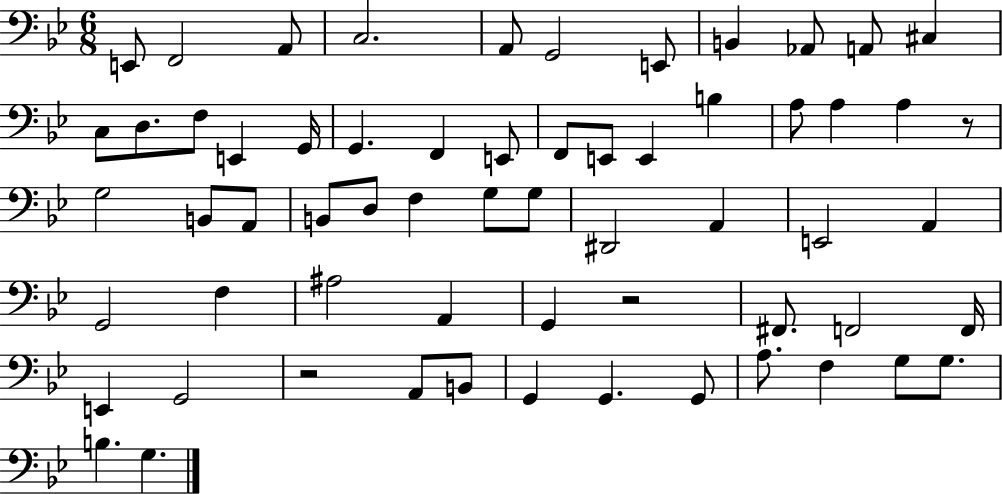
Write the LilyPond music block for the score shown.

{
  \clef bass
  \numericTimeSignature
  \time 6/8
  \key bes \major
  e,8 f,2 a,8 | c2. | a,8 g,2 e,8 | b,4 aes,8 a,8 cis4 | \break c8 d8. f8 e,4 g,16 | g,4. f,4 e,8 | f,8 e,8 e,4 b4 | a8 a4 a4 r8 | \break g2 b,8 a,8 | b,8 d8 f4 g8 g8 | dis,2 a,4 | e,2 a,4 | \break g,2 f4 | ais2 a,4 | g,4 r2 | fis,8. f,2 f,16 | \break e,4 g,2 | r2 a,8 b,8 | g,4 g,4. g,8 | a8. f4 g8 g8. | \break b4. g4. | \bar "|."
}